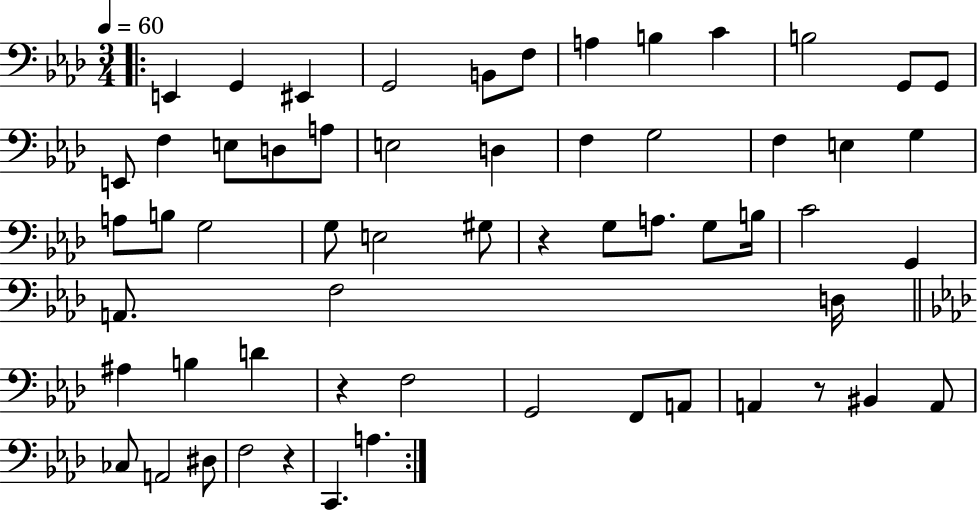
X:1
T:
M:3/4
L:1/8
Q:1/4=60
K:Ab clef=bass
|: =E,,2 G,,2 ^E,,2 | G,,4 =B,, F, | =A,2 =B,2 C2 | =B,4 G,, G,, |
=E,, F,2 =E, =D, =A, | =E,4 =D,2 | F,2 G,4 | F,2 =E,2 G,2 |
=A, =B, G,4 | G, =E,4 ^G, | z2 G, =A,3/2 G, =B,/2 | C4 G,,2 |
=A,,3/2 F,4 =D,/2 ||
K:Fm clef=bass
^A,2 =B,2 =D2 | z2 F,4 | G,,4 F,, =A,, | =A,,2 z ^B,,2 =A,, |
_C, =A,,4 ^D, | F,4 z2 | C,,3 =A,3 :|